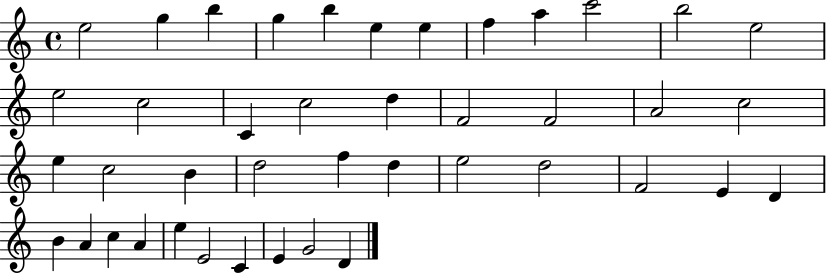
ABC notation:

X:1
T:
M:C
L:1/8
K:C
e4 g2 b2 | g2 b2 e2 e2 | f2 a2 c'4 | b4 e4 |
e4 c4 | C2 c4 d2 | F4 F4 | A4 c4 |
e2 c4 B2 | d4 f2 d2 | e4 d4 | F4 E2 D2 |
B2 A2 c2 A2 | e2 E4 C2 | E2 G4 D2 |]